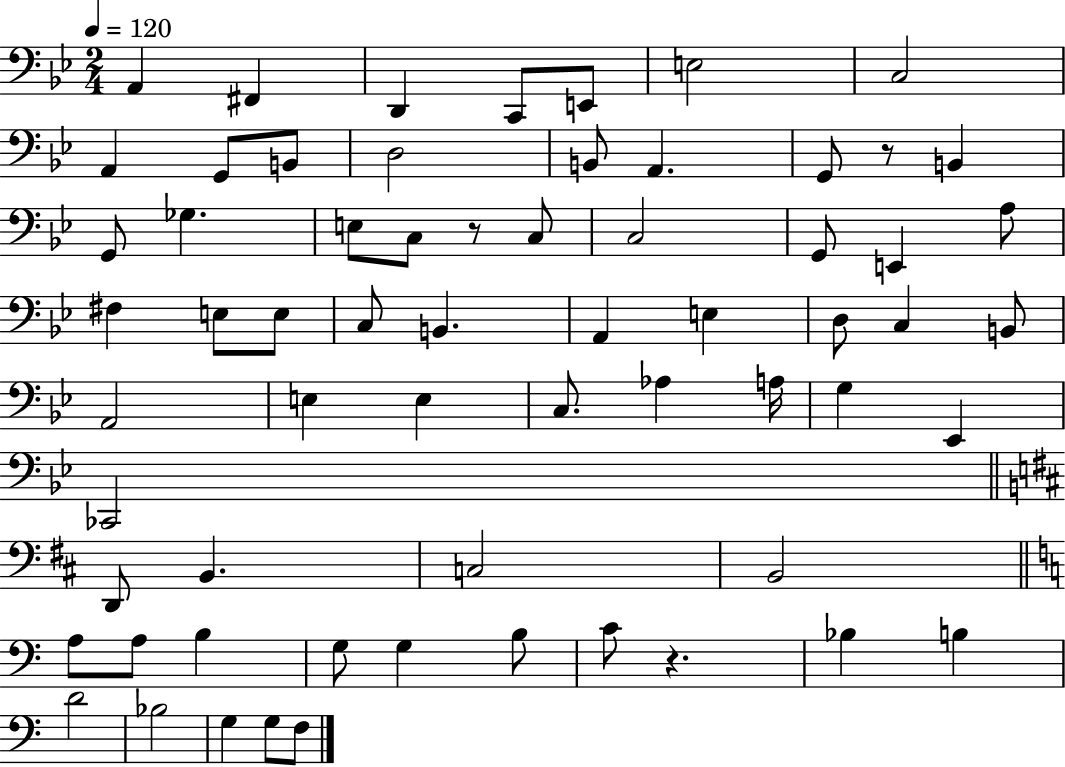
X:1
T:
M:2/4
L:1/8
Q:1/4=120
K:Bb clef=bass
A,,2 ^F,,2 | D,,2 C,, =E,, | =E,4 | C,4 |
A,,2 G,, =B,, | D,4 | =B,, A,,3 | G,, z =B,,2 |
G,, _G,3 | =E, C, z C, | C,4 | G,, =E,,2 A, |
^F,2 =E, =E, | C, =B,,3 | A,,2 =E,2 | D, C,2 =B,, |
A,,4 | =E,2 =E,2 | C,3/2 _A,2 =A,/2 | G,2 E,,2 |
_C,,4 ||
K:D clef=bass
D,, B,,3 | =C,4 | B,,4 ||
K:Am clef=bass
A, A, B,2 | G, G,2 B, | C z3 | _B,2 =B,2 |
D4 | _B,4 | G,2 G, F, |]